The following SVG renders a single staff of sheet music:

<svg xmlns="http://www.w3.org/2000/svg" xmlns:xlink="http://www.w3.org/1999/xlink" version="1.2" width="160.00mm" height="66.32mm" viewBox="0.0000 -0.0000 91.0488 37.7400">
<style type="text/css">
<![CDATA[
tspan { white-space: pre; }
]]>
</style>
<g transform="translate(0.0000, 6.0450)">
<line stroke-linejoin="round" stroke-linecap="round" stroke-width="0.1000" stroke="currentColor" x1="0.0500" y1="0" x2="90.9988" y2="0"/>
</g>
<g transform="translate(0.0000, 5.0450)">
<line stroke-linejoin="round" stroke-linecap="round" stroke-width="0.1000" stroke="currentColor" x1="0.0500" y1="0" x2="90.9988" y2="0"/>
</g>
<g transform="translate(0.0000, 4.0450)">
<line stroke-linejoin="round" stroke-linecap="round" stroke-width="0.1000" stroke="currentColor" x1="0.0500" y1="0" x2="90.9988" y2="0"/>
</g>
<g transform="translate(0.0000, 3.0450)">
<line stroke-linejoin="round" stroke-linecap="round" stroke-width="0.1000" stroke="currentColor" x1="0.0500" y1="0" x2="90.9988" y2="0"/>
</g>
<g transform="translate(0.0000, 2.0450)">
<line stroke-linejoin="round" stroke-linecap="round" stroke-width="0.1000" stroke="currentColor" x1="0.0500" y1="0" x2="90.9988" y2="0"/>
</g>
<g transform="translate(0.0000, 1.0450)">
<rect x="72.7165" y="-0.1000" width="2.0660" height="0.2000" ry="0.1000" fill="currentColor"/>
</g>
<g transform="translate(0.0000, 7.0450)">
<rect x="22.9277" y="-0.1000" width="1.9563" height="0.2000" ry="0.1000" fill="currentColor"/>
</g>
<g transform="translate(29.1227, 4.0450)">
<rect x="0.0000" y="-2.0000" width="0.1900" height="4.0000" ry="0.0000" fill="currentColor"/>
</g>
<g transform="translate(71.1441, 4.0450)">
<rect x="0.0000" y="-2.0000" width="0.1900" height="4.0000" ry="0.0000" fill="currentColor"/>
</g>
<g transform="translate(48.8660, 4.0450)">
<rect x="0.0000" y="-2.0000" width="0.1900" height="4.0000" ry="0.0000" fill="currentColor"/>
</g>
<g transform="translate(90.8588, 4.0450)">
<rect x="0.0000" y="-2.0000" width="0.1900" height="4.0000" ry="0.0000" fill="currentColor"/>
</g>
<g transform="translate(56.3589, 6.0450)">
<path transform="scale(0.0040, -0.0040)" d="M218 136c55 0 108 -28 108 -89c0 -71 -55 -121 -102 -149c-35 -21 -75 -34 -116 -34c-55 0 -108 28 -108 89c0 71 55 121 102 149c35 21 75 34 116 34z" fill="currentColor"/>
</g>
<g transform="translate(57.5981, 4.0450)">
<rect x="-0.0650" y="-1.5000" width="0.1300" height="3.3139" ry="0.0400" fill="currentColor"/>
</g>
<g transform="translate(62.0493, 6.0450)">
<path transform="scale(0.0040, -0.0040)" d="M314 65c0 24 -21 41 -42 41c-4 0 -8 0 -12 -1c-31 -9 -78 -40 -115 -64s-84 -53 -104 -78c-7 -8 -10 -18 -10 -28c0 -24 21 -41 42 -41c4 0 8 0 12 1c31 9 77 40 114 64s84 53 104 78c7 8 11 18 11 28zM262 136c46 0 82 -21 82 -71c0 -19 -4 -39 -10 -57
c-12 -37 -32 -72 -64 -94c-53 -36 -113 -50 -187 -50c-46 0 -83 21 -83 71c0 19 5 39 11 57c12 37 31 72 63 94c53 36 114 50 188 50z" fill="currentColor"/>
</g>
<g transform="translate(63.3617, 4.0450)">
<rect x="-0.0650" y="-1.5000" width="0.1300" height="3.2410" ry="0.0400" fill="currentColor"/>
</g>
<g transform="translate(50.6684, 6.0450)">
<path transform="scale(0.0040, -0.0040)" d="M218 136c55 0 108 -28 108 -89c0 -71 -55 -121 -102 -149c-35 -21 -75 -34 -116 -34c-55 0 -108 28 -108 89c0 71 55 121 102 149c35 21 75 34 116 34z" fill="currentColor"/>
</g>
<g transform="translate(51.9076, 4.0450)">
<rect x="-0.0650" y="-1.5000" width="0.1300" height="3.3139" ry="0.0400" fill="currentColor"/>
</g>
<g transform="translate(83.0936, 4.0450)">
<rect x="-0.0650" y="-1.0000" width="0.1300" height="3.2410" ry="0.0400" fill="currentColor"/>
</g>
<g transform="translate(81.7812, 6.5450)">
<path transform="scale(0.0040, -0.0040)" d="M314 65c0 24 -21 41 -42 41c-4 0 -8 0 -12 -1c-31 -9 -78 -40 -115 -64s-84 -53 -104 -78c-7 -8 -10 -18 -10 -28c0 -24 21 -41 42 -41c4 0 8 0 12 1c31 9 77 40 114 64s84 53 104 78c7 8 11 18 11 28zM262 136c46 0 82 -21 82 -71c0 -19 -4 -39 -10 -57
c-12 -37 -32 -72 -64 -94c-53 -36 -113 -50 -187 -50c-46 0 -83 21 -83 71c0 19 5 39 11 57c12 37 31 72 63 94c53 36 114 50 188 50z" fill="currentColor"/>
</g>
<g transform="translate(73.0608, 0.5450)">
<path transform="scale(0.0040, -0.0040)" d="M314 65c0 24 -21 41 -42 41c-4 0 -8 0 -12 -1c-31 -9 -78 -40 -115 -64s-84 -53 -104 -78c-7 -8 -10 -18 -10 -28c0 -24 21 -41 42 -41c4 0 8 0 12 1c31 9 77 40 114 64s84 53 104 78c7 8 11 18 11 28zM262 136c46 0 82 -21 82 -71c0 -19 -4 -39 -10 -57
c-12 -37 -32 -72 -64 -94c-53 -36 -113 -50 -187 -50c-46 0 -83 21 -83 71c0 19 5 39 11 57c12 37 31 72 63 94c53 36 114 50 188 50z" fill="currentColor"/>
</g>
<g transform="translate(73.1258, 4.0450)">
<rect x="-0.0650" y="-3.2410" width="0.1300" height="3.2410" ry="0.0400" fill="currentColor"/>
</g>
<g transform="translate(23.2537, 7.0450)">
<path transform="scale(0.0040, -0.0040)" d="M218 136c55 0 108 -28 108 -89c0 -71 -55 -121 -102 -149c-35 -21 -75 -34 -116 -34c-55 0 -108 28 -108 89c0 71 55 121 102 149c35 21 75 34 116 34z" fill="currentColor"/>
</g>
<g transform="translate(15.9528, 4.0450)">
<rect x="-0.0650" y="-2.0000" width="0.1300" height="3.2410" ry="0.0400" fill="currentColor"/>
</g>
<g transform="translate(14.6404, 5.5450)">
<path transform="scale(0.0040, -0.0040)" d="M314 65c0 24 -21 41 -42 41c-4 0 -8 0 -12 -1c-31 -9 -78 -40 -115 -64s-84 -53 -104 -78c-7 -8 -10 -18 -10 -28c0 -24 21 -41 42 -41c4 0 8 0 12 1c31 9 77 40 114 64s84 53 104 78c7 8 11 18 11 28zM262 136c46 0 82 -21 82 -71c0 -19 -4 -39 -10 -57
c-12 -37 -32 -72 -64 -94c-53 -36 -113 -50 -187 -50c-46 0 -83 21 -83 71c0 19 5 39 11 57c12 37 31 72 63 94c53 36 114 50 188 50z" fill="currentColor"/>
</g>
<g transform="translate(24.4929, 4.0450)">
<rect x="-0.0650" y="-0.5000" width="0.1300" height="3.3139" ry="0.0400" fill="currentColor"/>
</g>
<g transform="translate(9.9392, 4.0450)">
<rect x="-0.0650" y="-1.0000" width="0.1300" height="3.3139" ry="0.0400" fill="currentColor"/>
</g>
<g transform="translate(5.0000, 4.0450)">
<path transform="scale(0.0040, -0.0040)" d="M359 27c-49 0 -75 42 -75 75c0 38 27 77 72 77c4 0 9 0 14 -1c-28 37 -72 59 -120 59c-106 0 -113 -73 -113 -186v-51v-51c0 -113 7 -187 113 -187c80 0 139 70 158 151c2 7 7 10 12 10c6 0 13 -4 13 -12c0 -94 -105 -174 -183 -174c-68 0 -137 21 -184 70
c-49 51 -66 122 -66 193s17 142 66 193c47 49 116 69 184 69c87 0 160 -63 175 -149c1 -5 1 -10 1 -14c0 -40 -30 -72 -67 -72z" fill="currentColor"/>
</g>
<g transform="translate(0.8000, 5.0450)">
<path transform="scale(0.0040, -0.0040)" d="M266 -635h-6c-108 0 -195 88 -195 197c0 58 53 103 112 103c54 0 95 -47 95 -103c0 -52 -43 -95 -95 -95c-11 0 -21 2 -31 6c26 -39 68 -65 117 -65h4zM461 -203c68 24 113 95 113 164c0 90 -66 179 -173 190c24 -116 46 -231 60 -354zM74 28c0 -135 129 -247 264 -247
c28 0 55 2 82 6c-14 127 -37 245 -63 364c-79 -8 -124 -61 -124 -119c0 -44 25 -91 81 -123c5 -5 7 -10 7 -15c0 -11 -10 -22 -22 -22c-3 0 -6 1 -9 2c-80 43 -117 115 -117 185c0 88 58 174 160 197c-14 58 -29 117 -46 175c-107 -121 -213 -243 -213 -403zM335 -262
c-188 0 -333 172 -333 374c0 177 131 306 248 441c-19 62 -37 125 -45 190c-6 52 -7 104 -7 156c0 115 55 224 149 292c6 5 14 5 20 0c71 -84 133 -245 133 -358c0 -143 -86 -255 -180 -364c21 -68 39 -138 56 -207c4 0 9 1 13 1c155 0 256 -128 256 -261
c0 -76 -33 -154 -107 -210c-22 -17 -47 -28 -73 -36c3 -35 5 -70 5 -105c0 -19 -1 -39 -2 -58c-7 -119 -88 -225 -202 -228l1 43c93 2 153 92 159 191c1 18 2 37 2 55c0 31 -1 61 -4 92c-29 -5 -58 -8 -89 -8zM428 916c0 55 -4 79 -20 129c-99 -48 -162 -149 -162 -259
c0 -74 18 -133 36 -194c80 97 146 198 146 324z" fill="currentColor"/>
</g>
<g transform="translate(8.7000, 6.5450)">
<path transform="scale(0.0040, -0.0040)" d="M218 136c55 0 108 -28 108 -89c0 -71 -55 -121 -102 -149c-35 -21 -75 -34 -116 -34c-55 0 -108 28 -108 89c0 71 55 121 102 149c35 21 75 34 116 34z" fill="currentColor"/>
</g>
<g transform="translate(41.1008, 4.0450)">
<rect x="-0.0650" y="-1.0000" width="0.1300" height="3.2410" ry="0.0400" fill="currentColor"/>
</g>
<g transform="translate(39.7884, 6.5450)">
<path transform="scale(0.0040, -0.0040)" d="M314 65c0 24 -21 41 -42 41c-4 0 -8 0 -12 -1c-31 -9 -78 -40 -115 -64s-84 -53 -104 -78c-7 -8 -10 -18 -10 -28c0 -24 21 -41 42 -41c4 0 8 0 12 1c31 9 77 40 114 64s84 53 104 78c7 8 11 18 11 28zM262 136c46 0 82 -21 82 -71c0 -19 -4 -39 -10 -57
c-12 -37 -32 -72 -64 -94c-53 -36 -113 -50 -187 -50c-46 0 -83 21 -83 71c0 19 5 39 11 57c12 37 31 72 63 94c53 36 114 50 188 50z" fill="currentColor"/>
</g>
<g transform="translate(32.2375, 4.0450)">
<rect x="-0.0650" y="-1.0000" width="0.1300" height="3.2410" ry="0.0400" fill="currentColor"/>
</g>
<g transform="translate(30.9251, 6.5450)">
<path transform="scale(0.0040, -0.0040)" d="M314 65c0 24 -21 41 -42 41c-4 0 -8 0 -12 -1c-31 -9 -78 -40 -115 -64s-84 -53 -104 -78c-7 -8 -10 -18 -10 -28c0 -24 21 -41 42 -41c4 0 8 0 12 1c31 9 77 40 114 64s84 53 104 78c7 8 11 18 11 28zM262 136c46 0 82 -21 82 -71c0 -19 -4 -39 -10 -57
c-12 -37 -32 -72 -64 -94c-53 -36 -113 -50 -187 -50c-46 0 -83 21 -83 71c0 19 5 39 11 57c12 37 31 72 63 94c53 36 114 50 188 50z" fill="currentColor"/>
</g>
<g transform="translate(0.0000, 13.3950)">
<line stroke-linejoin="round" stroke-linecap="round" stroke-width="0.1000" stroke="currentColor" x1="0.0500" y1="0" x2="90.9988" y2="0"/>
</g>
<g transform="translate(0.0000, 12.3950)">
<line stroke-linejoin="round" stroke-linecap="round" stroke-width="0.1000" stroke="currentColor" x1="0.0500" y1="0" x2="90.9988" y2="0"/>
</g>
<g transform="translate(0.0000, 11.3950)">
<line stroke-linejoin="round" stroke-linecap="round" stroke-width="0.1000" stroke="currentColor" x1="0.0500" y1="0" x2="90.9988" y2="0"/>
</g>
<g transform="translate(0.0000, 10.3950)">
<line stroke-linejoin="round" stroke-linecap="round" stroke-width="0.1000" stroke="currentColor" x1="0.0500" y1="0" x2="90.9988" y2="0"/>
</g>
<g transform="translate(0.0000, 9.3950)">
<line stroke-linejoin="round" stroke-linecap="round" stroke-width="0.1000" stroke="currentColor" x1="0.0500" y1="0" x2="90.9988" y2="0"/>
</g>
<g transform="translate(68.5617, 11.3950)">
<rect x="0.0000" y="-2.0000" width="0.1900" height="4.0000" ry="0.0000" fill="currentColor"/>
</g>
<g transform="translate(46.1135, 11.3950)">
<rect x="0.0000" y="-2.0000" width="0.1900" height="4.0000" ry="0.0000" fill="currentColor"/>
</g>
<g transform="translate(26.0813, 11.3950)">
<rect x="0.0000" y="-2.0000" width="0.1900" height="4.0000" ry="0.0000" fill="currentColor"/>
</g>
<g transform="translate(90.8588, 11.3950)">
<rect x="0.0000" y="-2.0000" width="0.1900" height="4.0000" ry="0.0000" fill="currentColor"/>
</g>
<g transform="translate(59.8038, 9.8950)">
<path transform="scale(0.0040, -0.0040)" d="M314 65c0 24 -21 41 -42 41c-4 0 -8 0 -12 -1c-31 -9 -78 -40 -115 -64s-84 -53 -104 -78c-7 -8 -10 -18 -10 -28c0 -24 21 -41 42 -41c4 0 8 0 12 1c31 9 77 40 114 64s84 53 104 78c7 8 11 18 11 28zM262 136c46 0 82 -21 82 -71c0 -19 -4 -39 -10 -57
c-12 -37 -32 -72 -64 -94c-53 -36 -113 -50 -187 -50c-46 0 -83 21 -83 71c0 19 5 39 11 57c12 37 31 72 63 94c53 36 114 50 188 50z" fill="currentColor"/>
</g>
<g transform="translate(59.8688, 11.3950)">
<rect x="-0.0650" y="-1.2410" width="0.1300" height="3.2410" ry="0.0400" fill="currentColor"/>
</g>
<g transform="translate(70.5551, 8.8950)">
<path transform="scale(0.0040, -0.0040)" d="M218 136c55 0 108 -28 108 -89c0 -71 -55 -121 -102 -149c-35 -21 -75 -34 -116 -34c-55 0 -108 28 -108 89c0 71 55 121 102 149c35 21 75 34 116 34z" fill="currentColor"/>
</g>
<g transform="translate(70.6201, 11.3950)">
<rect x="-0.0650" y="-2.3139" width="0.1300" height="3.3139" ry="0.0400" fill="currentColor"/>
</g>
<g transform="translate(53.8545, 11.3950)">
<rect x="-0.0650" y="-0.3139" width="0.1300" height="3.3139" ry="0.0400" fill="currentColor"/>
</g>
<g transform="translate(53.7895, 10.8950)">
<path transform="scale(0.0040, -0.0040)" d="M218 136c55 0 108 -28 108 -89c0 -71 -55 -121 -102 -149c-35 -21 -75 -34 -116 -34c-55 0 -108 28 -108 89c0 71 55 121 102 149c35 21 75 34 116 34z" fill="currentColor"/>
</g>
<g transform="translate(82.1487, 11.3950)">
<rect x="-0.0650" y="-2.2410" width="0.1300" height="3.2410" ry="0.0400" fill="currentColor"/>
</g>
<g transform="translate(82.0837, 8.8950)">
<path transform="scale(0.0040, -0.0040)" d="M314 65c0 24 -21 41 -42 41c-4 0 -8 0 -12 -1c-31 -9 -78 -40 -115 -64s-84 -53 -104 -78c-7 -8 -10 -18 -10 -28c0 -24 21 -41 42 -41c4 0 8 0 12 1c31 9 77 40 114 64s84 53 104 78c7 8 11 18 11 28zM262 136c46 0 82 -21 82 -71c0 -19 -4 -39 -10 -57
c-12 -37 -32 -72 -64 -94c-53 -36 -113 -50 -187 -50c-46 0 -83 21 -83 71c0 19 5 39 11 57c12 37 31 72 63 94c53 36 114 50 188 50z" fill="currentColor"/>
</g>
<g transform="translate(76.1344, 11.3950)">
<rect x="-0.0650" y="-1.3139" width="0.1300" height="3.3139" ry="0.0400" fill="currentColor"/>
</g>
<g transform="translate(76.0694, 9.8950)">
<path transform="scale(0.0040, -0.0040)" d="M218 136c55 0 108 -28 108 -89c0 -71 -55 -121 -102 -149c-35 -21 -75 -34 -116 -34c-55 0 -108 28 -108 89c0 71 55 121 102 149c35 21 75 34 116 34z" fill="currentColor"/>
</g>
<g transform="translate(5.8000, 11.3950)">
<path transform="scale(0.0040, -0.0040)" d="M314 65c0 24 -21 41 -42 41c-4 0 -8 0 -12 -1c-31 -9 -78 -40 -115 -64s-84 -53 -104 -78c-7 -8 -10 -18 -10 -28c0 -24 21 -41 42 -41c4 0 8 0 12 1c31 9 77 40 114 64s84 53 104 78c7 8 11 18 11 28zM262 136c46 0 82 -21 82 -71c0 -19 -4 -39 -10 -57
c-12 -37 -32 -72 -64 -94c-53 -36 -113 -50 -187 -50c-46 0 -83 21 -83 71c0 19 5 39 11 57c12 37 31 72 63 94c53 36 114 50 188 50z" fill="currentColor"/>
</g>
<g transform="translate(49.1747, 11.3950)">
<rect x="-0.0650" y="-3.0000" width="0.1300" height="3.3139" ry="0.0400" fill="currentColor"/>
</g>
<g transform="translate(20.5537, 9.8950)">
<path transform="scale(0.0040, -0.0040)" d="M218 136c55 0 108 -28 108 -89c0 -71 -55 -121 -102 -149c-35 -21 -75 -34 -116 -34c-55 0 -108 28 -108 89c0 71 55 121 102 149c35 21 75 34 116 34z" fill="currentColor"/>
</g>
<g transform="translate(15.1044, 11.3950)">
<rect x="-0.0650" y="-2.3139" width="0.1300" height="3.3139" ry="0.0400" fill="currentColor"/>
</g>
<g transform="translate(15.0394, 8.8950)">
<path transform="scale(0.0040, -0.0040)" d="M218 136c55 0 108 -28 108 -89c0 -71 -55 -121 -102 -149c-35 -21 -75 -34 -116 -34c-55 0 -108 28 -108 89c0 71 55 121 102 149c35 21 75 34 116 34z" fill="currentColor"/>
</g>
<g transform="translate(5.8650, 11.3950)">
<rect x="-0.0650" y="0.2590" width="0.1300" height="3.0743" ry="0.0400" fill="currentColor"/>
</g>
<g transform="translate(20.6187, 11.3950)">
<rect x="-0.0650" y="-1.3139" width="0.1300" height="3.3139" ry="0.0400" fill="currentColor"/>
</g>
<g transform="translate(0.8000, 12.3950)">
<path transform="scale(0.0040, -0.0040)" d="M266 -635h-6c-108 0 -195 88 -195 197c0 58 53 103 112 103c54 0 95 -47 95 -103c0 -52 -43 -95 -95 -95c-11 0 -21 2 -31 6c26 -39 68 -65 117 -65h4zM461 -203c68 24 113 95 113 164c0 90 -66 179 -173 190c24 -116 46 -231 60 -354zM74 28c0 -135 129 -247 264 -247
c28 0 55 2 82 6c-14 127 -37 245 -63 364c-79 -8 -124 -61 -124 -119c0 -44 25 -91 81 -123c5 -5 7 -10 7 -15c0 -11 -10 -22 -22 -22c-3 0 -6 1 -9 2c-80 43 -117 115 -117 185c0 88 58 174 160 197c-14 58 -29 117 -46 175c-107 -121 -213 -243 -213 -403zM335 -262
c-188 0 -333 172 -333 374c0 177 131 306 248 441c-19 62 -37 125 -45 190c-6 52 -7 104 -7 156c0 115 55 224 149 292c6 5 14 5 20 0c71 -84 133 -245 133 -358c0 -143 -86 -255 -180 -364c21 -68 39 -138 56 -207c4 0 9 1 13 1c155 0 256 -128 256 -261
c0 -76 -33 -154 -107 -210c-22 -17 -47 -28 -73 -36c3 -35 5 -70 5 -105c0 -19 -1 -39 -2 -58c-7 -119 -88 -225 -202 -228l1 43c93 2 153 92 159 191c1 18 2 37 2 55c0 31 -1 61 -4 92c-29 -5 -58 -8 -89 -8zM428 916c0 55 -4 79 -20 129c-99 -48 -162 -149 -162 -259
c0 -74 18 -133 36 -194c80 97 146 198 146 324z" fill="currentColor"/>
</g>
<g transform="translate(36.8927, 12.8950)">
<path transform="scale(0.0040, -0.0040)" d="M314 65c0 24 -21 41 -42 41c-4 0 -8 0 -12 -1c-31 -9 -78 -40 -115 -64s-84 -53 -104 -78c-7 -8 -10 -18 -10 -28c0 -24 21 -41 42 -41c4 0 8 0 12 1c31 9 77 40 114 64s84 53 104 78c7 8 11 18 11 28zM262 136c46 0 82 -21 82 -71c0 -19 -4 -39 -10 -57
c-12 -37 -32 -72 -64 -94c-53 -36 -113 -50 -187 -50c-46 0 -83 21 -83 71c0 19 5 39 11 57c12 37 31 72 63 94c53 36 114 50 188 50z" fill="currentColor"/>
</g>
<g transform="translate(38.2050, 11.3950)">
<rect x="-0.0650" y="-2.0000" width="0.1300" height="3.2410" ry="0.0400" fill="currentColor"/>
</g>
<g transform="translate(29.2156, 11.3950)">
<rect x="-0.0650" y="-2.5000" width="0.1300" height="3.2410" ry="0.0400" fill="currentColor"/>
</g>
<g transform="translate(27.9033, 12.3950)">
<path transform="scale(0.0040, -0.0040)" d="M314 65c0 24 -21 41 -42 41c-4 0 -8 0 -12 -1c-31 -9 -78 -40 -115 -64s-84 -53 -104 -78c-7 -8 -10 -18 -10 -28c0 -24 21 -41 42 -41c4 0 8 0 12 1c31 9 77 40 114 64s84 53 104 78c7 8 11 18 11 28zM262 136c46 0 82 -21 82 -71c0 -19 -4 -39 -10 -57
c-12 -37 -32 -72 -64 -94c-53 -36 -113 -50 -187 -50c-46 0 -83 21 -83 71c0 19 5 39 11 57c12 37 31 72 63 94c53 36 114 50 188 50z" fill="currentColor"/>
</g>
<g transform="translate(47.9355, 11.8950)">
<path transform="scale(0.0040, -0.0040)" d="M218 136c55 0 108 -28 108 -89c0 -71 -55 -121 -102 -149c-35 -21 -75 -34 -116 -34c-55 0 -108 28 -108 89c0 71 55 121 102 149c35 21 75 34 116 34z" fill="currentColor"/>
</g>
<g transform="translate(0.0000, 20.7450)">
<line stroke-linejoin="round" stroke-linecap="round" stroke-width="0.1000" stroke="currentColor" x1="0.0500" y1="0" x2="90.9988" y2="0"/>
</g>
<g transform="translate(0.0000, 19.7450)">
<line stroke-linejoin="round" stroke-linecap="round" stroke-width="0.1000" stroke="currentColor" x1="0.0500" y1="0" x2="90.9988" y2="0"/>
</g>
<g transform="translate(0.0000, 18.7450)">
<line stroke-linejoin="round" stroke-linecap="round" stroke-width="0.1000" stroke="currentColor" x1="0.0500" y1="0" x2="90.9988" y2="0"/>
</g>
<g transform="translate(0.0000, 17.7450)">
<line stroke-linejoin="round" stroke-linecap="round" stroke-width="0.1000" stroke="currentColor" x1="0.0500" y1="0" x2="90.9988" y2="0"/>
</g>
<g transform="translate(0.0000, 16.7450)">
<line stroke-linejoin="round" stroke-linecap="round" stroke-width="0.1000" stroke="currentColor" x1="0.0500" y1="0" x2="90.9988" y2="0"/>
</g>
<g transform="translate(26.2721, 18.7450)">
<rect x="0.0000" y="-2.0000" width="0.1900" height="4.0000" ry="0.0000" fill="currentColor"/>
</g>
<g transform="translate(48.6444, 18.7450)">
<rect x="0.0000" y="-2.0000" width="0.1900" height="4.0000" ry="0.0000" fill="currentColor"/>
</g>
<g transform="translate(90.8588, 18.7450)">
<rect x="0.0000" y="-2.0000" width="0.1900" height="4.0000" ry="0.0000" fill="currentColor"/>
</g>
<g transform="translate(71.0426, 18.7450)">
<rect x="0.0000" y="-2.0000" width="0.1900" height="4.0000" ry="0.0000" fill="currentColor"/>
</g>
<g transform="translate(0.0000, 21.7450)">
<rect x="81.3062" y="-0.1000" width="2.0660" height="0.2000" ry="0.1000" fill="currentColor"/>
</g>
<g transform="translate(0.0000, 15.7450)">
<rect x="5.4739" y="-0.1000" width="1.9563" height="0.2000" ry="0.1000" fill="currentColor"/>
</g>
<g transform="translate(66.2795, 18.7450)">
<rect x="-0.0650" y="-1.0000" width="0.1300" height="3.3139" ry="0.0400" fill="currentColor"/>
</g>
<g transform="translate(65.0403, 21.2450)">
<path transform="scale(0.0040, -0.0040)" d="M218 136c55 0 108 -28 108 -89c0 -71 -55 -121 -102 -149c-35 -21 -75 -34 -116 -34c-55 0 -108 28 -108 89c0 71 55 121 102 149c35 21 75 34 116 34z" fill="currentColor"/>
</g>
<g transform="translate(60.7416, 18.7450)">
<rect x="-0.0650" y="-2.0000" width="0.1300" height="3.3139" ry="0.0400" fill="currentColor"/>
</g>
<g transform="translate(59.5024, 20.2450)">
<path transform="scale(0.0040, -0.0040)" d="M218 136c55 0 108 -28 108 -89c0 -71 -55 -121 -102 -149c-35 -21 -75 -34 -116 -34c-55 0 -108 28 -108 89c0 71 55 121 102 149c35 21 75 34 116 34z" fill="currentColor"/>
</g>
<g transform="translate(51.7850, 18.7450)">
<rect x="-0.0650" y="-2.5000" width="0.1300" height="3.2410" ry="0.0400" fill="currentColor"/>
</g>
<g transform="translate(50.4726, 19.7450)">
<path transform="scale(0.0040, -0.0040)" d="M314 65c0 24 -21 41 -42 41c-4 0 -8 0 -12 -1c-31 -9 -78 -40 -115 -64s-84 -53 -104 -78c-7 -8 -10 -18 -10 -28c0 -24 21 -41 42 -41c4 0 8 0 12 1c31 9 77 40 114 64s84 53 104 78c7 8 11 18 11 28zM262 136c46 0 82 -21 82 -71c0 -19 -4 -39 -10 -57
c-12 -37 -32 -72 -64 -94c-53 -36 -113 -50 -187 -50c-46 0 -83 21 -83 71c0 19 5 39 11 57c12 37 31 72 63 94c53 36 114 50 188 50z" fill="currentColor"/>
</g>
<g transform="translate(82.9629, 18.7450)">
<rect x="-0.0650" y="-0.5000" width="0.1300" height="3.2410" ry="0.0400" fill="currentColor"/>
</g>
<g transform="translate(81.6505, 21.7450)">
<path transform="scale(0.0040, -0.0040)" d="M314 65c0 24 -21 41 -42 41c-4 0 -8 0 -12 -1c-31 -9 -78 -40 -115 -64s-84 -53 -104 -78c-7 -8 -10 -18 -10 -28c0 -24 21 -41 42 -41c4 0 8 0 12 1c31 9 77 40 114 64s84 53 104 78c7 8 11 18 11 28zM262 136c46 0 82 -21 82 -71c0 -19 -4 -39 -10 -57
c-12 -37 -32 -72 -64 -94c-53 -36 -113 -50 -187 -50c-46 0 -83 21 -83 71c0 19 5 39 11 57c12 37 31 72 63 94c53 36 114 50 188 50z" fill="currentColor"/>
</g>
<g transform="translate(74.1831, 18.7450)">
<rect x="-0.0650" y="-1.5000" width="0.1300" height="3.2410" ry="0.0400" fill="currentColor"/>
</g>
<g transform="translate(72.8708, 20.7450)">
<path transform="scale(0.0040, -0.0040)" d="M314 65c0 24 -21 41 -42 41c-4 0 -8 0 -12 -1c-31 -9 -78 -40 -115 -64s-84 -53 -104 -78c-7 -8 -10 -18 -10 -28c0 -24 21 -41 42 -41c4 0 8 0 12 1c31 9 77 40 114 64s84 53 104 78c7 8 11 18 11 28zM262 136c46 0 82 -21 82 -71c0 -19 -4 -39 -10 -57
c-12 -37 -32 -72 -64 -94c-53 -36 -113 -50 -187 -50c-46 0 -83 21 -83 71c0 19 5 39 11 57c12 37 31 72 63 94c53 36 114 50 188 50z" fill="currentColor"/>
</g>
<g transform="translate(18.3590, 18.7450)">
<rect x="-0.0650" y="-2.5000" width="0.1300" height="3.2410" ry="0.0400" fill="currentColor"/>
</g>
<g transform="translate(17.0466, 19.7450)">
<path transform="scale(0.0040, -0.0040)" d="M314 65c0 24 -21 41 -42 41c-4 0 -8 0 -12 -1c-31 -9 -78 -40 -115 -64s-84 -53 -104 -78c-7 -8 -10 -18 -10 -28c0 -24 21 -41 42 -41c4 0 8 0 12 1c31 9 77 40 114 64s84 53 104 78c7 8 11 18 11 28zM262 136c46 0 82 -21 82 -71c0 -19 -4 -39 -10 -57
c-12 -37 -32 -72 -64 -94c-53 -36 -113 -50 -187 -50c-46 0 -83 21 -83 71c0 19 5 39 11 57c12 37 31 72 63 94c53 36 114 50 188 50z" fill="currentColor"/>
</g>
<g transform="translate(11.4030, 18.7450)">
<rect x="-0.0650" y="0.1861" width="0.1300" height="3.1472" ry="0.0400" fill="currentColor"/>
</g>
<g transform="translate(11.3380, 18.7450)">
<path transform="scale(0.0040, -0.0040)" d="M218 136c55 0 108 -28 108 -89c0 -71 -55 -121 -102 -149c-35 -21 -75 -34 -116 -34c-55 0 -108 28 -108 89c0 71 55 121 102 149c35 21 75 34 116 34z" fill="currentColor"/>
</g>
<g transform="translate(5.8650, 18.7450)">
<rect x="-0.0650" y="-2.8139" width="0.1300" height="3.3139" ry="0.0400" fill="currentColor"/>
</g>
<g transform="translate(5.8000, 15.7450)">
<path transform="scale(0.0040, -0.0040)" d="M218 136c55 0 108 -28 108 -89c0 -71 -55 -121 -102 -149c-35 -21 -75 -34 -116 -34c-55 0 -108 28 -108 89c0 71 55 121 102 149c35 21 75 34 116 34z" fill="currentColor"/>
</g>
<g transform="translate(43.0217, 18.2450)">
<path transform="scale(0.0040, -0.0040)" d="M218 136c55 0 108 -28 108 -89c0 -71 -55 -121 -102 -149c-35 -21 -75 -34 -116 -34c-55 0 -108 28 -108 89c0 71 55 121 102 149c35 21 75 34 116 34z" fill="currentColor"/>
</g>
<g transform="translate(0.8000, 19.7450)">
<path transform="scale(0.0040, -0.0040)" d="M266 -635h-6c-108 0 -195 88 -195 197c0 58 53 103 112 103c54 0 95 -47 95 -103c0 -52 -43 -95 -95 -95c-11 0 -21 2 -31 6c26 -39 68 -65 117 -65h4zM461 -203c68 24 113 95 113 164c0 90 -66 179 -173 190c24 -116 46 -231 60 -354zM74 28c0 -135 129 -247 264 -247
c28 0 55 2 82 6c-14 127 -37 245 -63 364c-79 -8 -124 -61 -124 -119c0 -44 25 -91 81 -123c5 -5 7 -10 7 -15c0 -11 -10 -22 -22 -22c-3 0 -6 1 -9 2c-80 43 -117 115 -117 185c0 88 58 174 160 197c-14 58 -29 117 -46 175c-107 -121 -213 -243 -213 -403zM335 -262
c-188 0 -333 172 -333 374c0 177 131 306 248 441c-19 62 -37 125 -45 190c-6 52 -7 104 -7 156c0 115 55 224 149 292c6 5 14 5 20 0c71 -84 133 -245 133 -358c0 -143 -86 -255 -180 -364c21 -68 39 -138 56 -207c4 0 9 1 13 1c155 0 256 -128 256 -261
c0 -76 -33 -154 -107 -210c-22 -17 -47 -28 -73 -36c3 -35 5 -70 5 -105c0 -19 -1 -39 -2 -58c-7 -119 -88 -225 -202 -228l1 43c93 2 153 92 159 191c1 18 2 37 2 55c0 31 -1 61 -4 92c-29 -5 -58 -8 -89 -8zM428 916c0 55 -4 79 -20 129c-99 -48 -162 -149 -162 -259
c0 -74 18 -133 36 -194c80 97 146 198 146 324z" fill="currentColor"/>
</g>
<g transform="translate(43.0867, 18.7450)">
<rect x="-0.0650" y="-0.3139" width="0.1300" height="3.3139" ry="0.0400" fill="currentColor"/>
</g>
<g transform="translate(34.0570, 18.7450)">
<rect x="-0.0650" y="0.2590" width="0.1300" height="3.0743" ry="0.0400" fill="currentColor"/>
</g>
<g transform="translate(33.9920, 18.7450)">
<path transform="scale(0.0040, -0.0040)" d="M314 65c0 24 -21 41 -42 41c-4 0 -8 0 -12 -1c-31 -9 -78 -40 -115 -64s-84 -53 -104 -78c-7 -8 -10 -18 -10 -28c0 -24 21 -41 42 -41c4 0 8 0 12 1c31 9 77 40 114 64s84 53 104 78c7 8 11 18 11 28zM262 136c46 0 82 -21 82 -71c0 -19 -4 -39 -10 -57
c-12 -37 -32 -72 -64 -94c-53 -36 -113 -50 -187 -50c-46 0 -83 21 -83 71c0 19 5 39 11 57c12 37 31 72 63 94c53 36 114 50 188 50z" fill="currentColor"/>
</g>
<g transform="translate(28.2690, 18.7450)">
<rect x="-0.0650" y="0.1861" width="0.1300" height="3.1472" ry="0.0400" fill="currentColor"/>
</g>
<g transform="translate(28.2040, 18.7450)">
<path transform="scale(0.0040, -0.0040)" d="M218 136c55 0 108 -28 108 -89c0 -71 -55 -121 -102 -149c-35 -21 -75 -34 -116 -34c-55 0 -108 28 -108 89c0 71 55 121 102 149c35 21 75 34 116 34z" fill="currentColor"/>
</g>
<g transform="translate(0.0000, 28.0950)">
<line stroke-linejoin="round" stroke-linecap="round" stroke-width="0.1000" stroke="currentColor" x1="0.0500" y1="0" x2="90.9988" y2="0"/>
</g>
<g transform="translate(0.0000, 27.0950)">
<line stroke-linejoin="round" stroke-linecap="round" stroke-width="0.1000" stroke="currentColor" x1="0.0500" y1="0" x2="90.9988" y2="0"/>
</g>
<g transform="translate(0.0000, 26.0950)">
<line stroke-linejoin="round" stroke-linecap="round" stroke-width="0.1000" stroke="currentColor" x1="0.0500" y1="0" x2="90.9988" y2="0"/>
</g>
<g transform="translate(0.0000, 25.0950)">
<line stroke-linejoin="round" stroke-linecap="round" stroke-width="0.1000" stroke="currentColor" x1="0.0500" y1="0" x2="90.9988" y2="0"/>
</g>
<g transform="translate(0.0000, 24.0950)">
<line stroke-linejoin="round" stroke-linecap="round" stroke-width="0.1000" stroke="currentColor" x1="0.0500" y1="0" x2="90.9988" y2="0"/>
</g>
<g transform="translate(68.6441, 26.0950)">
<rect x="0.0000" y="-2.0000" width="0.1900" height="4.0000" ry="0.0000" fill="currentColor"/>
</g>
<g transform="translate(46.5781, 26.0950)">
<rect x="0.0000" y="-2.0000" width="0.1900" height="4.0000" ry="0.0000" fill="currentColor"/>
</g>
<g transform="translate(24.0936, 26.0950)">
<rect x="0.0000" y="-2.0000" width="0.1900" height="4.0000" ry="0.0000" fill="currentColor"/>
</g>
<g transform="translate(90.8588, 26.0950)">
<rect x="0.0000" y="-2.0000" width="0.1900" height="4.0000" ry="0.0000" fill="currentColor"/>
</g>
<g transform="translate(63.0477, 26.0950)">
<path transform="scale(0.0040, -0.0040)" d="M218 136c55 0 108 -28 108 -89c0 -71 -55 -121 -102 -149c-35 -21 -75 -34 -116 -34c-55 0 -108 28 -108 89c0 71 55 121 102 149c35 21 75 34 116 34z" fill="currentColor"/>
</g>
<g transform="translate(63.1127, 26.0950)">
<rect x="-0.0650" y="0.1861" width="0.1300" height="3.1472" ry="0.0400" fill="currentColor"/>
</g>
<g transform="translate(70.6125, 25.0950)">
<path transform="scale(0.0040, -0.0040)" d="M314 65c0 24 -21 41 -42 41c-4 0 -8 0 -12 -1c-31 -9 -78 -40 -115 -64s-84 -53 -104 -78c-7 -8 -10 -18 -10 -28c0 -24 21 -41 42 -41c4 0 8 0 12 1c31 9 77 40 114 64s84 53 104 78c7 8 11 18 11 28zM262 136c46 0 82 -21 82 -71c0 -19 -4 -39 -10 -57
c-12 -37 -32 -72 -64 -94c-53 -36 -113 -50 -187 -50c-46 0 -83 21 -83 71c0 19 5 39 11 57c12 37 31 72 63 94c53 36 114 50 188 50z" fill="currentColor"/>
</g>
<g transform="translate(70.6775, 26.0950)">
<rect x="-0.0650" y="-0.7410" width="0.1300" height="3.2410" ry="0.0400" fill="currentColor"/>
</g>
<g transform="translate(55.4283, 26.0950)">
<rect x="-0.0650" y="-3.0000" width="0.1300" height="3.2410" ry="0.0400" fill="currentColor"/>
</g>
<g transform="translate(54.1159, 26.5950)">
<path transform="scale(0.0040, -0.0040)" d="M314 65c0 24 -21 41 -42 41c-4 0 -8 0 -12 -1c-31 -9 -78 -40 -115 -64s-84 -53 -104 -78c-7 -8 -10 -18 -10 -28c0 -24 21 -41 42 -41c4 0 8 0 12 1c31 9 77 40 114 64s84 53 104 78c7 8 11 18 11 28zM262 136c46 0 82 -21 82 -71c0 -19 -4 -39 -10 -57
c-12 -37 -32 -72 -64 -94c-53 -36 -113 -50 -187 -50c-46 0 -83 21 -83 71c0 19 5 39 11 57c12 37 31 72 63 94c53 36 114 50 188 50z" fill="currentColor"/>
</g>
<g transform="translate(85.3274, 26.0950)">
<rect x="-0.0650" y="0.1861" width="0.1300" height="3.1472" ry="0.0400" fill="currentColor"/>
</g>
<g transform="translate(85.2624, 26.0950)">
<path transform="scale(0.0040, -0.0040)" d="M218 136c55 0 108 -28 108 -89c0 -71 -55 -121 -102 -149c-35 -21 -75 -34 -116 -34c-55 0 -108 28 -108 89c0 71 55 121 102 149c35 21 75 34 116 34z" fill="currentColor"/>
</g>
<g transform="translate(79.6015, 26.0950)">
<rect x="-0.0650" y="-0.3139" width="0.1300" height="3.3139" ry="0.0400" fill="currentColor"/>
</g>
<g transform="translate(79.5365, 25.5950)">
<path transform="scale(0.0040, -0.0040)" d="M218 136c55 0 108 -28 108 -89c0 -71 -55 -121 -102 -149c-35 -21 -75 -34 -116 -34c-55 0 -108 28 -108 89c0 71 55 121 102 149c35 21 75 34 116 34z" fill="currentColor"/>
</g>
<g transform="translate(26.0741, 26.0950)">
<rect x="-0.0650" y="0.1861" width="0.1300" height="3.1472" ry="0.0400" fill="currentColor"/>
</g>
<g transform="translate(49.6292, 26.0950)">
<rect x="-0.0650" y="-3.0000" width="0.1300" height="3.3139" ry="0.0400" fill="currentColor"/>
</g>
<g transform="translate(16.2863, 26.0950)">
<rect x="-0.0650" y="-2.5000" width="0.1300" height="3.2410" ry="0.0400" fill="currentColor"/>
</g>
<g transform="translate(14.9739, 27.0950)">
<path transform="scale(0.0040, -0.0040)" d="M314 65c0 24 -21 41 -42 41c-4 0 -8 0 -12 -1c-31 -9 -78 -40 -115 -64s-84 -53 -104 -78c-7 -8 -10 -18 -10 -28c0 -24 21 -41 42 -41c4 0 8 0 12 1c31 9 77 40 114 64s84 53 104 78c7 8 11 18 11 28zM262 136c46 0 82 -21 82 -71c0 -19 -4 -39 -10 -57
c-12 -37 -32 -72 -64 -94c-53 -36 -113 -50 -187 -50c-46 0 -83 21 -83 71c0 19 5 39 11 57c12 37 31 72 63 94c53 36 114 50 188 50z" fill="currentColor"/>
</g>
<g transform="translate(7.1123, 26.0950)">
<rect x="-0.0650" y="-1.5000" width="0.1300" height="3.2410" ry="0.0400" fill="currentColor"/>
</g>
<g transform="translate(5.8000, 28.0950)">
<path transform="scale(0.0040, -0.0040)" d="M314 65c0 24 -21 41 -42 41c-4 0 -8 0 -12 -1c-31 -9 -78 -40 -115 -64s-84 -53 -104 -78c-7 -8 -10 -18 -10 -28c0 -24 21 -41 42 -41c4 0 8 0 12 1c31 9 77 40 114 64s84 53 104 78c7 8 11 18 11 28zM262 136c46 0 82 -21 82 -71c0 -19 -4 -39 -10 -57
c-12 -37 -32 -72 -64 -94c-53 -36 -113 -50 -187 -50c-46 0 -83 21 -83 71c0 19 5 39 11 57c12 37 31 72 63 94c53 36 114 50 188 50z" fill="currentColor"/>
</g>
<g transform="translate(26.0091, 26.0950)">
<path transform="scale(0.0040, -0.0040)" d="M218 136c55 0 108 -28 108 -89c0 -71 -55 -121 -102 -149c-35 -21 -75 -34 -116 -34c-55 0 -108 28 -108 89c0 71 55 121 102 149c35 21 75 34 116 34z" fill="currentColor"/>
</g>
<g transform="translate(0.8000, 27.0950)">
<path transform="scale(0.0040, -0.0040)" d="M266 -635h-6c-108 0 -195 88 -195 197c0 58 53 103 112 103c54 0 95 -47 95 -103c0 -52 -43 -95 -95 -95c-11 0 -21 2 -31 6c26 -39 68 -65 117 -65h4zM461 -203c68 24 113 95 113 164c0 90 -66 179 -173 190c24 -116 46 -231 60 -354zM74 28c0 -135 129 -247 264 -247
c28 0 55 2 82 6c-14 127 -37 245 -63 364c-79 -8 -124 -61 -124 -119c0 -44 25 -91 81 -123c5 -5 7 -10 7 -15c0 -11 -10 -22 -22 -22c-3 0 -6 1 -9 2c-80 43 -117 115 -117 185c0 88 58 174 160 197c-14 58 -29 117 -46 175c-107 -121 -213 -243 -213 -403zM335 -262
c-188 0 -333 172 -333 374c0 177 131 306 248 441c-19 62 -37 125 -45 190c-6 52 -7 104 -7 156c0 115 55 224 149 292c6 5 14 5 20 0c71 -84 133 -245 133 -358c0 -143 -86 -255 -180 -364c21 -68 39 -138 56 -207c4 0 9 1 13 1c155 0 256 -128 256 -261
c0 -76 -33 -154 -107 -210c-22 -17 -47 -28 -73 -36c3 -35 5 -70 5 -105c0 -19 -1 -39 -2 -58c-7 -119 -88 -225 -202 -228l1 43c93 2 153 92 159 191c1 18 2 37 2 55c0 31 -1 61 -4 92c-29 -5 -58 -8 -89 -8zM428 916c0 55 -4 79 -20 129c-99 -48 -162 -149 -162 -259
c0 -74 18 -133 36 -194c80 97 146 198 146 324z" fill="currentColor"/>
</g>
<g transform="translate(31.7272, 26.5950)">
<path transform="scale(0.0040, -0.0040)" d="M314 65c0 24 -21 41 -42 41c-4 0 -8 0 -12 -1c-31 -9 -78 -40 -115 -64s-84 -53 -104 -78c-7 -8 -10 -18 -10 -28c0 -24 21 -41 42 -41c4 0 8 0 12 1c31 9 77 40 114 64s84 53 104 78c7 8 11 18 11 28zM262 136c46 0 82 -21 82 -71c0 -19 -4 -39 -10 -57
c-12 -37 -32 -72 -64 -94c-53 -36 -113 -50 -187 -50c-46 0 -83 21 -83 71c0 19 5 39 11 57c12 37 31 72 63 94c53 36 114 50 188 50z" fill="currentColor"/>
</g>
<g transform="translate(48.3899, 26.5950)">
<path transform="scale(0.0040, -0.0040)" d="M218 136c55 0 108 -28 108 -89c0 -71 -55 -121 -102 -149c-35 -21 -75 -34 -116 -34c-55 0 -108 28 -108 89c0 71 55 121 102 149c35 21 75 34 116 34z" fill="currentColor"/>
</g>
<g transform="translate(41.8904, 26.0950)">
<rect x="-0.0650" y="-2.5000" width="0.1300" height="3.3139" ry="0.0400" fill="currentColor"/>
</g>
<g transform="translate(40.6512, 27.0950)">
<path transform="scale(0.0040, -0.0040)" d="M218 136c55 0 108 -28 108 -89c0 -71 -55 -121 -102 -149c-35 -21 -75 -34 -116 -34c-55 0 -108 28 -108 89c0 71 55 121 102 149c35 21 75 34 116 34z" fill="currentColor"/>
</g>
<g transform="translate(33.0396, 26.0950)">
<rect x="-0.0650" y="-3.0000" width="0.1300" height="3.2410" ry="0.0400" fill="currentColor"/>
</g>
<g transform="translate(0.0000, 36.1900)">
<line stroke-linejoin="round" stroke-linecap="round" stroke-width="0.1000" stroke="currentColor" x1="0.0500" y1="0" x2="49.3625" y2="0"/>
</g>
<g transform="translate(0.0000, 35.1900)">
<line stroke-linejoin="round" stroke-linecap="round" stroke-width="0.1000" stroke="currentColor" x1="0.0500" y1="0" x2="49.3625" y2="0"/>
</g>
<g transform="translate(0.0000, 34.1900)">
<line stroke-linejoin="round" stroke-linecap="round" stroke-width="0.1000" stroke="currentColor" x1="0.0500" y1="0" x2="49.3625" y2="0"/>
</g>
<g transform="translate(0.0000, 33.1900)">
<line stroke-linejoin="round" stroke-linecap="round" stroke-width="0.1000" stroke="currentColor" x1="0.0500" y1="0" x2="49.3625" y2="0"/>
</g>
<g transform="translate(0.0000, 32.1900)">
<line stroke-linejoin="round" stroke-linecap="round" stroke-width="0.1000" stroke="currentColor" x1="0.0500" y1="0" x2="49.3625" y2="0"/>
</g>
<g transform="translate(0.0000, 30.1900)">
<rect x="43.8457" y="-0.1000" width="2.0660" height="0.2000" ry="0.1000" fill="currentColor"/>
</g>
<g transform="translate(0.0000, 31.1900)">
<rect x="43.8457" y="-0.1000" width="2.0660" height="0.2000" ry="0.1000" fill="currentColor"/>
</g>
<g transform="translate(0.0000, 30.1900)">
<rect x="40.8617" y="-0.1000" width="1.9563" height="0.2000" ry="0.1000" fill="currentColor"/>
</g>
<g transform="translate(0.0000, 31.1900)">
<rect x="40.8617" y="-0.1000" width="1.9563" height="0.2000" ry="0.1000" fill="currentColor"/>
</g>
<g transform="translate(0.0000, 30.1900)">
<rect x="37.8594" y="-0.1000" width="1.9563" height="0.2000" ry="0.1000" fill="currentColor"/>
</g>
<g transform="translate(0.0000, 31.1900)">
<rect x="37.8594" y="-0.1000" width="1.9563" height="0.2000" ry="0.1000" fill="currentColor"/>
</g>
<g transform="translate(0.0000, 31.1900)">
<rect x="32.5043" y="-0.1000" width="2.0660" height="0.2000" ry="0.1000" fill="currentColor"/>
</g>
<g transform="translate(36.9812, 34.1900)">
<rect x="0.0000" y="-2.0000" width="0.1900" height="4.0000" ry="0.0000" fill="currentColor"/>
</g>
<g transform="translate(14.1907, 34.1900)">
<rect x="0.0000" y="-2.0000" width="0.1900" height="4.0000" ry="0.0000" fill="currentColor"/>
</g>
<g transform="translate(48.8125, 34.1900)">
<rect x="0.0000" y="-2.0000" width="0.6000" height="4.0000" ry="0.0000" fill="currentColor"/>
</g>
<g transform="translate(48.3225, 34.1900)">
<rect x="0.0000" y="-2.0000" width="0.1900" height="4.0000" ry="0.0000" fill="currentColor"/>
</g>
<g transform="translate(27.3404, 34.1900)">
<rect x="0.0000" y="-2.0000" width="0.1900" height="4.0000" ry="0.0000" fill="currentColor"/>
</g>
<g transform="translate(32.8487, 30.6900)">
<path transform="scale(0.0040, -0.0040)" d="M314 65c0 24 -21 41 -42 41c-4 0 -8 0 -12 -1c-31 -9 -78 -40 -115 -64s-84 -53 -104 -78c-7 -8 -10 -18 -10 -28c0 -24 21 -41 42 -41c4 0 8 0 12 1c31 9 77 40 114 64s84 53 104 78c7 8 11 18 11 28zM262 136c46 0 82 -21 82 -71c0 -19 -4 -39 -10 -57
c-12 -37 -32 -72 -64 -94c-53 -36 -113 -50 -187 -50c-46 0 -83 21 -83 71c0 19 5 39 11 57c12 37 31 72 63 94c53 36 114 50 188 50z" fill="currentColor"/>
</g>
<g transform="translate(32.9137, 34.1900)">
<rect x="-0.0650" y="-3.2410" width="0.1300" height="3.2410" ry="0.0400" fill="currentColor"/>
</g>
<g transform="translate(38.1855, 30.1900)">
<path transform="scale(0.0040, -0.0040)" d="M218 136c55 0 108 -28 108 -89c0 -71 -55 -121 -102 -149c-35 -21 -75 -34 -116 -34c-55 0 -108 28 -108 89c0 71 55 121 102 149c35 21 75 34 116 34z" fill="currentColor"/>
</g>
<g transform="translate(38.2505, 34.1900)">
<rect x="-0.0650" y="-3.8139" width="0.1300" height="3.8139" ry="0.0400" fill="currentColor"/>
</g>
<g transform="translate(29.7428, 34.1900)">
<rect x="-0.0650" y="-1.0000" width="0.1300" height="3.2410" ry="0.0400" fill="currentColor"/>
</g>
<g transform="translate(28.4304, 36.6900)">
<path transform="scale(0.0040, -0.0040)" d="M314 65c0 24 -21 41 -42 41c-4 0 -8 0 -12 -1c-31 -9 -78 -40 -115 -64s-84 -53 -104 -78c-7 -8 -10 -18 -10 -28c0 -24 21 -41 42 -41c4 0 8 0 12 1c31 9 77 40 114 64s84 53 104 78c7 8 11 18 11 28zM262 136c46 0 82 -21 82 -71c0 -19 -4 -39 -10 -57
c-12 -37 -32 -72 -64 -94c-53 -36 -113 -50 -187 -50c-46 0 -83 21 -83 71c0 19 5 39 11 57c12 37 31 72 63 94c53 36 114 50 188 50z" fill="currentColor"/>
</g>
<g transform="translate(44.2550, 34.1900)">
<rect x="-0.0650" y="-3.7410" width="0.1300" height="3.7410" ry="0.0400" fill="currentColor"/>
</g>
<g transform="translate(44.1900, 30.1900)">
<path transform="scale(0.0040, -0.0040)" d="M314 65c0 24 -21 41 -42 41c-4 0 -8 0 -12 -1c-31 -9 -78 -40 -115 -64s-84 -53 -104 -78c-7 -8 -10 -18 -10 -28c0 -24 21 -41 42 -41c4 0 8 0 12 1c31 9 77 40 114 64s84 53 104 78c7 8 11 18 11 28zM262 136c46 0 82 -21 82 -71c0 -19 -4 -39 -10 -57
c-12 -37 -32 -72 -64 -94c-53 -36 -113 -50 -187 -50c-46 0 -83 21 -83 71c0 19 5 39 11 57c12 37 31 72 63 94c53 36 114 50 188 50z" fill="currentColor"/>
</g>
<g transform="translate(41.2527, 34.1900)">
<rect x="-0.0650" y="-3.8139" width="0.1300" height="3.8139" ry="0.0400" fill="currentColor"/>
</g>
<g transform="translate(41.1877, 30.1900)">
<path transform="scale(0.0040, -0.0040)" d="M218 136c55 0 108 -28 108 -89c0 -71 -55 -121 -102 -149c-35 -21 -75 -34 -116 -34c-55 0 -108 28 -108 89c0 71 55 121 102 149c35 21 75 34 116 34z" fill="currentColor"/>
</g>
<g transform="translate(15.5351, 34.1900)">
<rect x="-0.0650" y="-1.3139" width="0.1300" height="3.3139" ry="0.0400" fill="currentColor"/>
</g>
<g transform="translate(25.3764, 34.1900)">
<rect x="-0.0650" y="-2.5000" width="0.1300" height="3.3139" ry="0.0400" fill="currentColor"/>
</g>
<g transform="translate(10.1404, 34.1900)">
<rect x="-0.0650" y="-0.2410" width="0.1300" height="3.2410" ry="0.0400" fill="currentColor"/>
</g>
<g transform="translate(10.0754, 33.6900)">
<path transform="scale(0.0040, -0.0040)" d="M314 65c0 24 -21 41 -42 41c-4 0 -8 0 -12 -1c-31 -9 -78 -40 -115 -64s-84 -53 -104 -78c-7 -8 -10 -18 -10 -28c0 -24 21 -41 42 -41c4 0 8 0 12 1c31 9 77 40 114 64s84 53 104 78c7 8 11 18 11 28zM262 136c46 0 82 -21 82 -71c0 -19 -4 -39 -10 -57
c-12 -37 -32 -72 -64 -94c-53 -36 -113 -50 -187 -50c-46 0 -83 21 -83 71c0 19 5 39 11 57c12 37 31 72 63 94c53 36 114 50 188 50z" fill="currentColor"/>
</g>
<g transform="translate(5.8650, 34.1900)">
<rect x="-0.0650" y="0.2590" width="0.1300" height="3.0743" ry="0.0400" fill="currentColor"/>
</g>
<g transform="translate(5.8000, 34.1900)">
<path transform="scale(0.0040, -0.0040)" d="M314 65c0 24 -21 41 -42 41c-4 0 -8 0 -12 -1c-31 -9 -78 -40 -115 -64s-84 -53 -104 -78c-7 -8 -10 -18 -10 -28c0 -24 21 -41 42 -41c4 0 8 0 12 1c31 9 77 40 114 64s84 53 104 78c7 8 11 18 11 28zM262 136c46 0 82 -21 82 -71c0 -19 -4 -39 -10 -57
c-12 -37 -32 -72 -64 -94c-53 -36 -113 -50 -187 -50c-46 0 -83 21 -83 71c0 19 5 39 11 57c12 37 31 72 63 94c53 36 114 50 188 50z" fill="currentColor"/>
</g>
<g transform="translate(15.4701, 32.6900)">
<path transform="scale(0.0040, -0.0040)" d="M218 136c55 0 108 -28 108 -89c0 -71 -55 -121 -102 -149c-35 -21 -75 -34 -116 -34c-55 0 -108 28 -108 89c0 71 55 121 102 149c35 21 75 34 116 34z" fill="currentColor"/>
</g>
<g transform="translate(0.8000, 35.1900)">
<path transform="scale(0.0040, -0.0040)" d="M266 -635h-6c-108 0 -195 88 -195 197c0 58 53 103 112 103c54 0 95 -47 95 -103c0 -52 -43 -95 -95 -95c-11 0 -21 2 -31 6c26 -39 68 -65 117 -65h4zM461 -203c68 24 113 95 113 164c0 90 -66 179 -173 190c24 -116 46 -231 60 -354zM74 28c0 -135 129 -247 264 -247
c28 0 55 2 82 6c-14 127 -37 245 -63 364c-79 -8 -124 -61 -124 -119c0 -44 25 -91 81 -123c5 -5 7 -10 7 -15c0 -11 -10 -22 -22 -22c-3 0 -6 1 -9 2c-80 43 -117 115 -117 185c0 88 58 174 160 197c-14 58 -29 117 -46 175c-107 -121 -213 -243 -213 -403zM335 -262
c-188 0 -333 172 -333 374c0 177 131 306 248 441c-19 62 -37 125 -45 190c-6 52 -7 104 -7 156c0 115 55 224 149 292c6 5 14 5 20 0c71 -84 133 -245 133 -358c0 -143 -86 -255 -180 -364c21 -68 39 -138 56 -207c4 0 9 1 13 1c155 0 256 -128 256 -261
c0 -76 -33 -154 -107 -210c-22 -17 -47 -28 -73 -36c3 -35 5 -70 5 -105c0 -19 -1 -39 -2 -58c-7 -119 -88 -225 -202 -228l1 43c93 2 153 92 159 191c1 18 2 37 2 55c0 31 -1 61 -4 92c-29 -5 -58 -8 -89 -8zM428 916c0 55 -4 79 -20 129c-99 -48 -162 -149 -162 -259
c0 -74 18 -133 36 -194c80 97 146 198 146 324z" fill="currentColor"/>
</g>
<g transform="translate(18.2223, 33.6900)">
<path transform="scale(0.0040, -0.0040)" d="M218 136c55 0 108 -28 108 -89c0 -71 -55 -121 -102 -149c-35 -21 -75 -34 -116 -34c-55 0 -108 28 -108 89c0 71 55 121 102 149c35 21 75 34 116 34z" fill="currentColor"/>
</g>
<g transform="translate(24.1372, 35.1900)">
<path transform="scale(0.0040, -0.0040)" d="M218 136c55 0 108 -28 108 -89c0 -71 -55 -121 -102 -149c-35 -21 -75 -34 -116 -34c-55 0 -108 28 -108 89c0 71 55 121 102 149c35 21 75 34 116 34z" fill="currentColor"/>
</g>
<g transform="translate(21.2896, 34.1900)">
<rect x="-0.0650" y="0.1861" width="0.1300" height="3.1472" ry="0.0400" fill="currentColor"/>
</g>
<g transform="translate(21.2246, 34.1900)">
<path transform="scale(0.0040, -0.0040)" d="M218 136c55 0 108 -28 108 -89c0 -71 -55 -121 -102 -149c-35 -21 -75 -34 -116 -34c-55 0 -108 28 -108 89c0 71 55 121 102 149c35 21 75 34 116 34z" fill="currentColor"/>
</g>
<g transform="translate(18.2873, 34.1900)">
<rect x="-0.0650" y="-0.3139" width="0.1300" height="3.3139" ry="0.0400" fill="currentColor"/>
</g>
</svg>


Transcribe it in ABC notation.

X:1
T:
M:C
L:1/8
K:C
D2 F4 C2 | D4 D4 | E2 E2 E4 | b4 D4 |
B4 g2 e2 | G4 F4 | A2 c2 e4 | g2 e2 g4 |
a2 B2 G4 | B2 B4 c2 | G4 F2 D2 | E4 C4 |
E4 G4 | B2 A4 G2 | A2 A4 B2 | d4 c2 B2 |
B4 c4 | e2 c2 B2 G2 | D4 b4 | c'2 c'2 c'4 |]